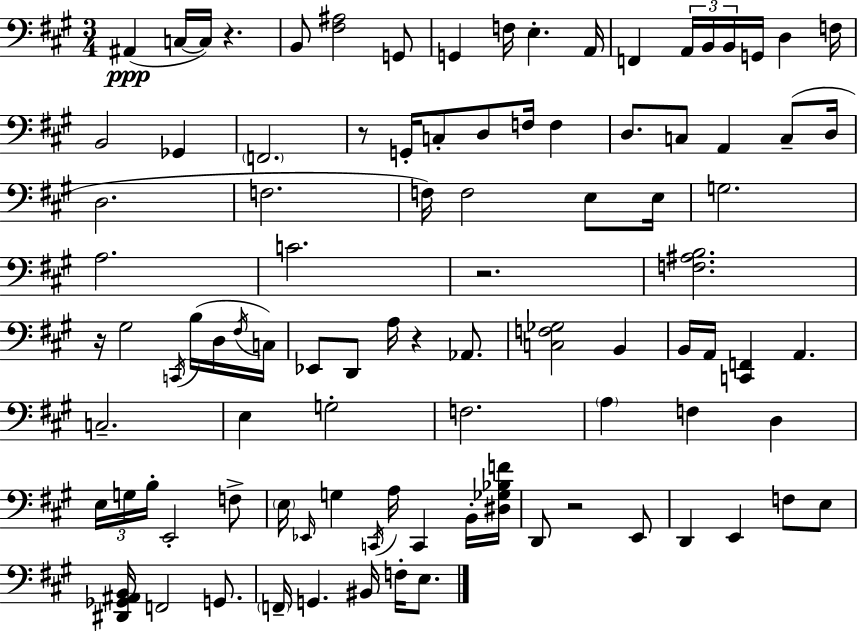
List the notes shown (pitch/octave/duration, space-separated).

A#2/q C3/s C3/s R/q. B2/e [F#3,A#3]/h G2/e G2/q F3/s E3/q. A2/s F2/q 3(A2/s B2/s B2/s) G2/s D3/q F3/s B2/h Gb2/q F2/h. R/e G2/s C3/e D3/e F3/s F3/q D3/e. C3/e A2/q C3/e D3/s D3/h. F3/h. F3/s F3/h E3/e E3/s G3/h. A3/h. C4/h. R/h. [F3,A#3,B3]/h. R/s G#3/h {C2/s} B3/s D3/s {F#3/s} C3/s Eb2/e D2/e A3/s R/q Ab2/e. [C3,F3,Gb3]/h B2/q B2/s A2/s [C2,F2]/q A2/q. C3/h. E3/q G3/h F3/h. A3/q F3/q D3/q 3(E3/s G3/s B3/s) E2/h F3/e E3/s {Eb2/s} G3/q {C2/s} A3/s C2/q B2/s [D#3,Gb3,Bb3,F4]/s D2/e R/h E2/e D2/q E2/q F3/e E3/e [D#2,Gb2,A#2,B2]/s F2/h G2/e. F2/s G2/q. B#2/s F3/s E3/e.